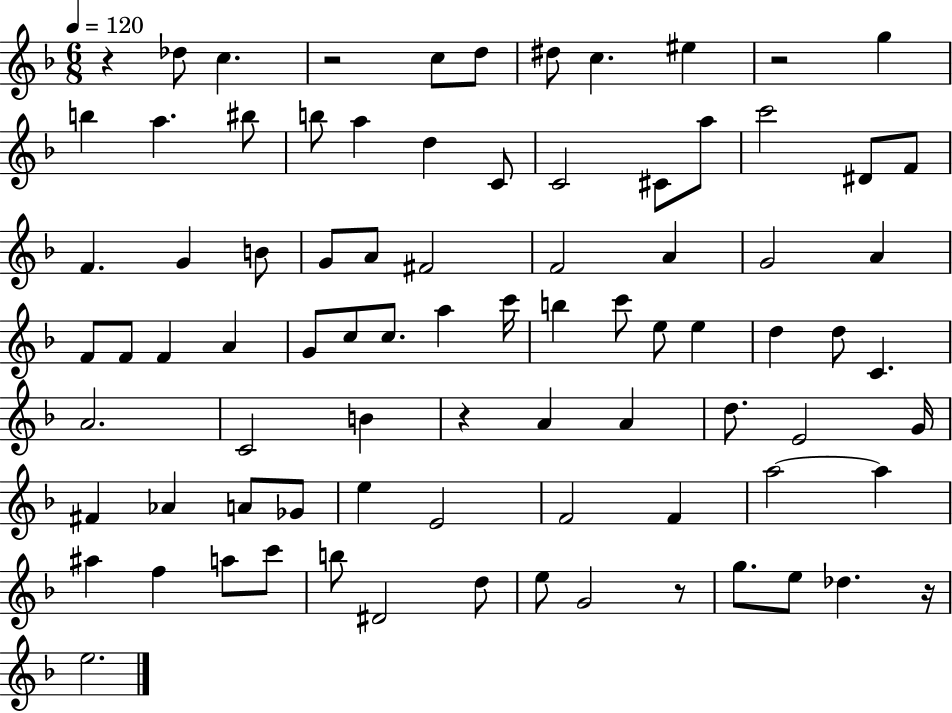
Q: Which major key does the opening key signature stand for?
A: F major